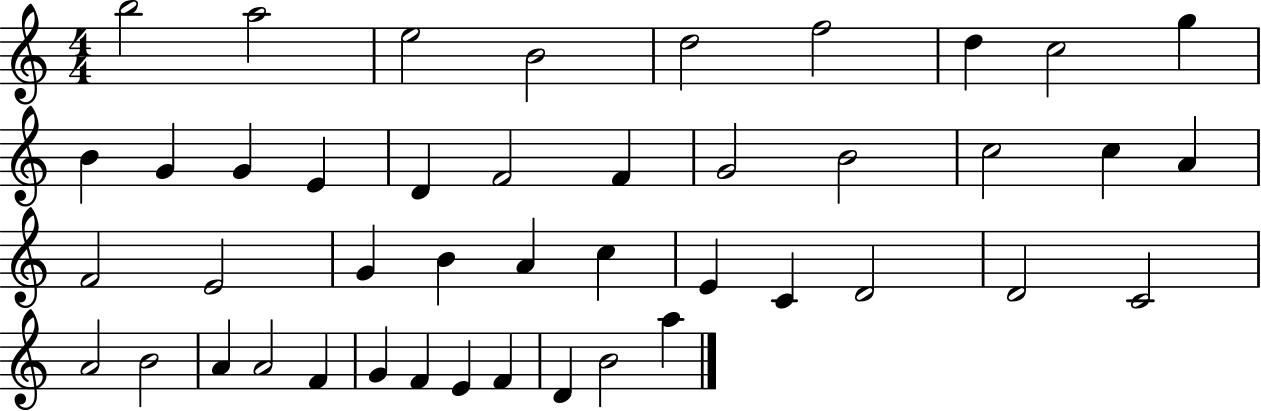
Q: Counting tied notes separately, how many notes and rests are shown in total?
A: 44